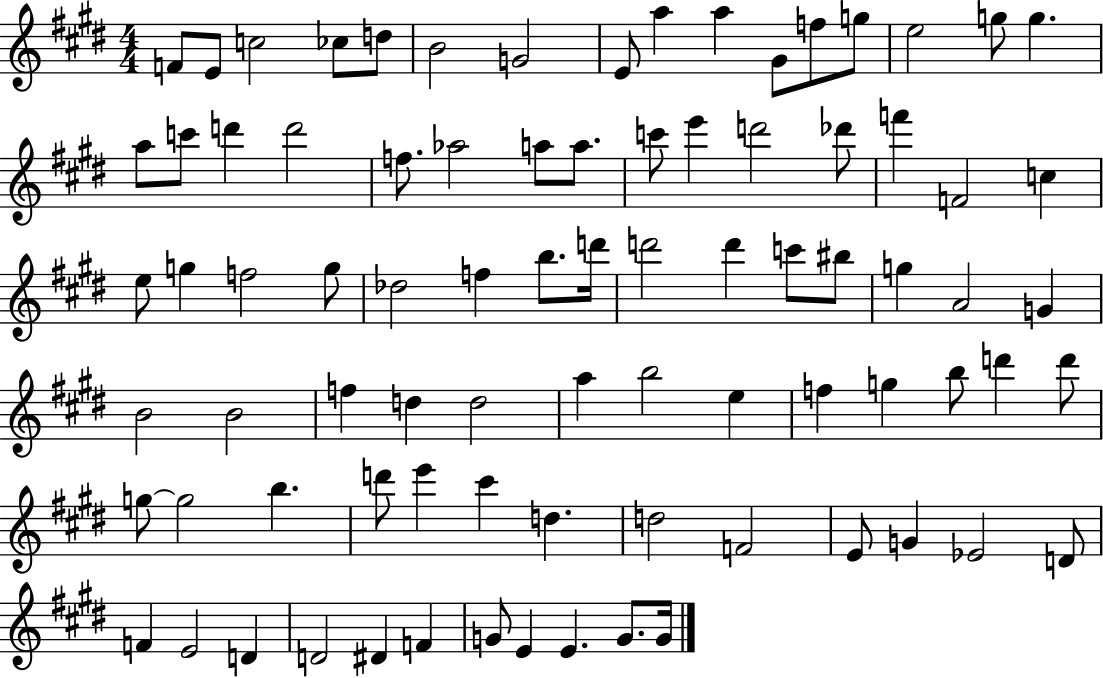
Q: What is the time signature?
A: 4/4